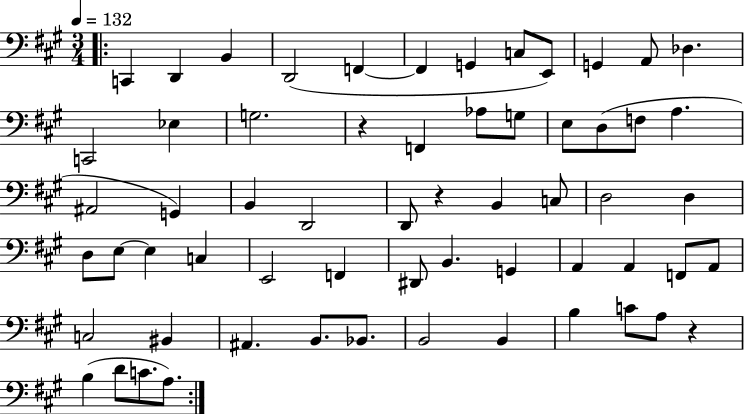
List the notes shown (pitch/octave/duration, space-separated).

C2/q D2/q B2/q D2/h F2/q F2/q G2/q C3/e E2/e G2/q A2/e Db3/q. C2/h Eb3/q G3/h. R/q F2/q Ab3/e G3/e E3/e D3/e F3/e A3/q. A#2/h G2/q B2/q D2/h D2/e R/q B2/q C3/e D3/h D3/q D3/e E3/e E3/q C3/q E2/h F2/q D#2/e B2/q. G2/q A2/q A2/q F2/e A2/e C3/h B#2/q A#2/q. B2/e. Bb2/e. B2/h B2/q B3/q C4/e A3/e R/q B3/q D4/e C4/e. A3/e.